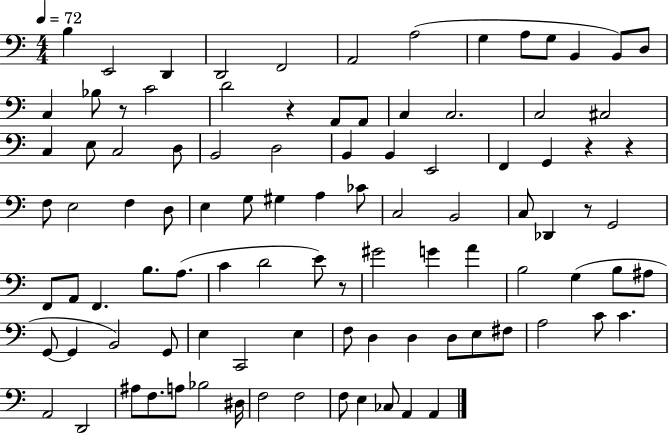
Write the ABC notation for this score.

X:1
T:
M:4/4
L:1/8
Q:1/4=72
K:C clef=bass
B,2 E,,4 D,,2 | D,,4 F,,4 | A,,4 (A,4 | G,2 A, G, B,,2 B,,) D, |
C,2 _B, z C4 | D4 z2 A,, A,, | C,2 C,6 | C,4 ^C,4 |
C,2 E, C,4 D, | B,,4 D,4 | B,,2 B,,2 E,,4 | F,,2 G,,2 z2 z2 |
F, E,4 F,2 D, | E,2 G, ^G,2 A,2 _C | C,4 B,,4 | C, _D,,2 z G,,4 |
F,, A,, F,,3 B,3/2 (A,3/2 | C2 D4 E) z | ^G4 =G2 A2 | B,4 (G,2 B, ^A, |
G,,- G,,2 B,,4) G,, | E,2 C,,4 E,2 | F, D,2 D,2 D, E, ^F, | A,4 C C3 |
A,,4 D,,4 | ^A, F,3/2 =A, _B,4 ^D,/2 | F,4 F,4 | F, E,2 _C, A,,2 A,,2 |]